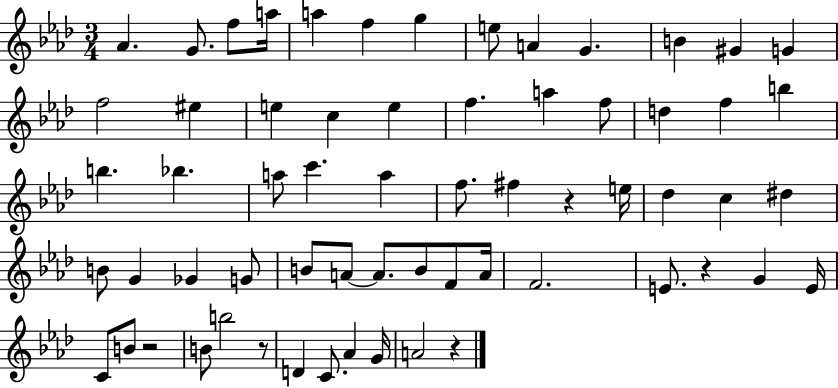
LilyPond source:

{
  \clef treble
  \numericTimeSignature
  \time 3/4
  \key aes \major
  aes'4. g'8. f''8 a''16 | a''4 f''4 g''4 | e''8 a'4 g'4. | b'4 gis'4 g'4 | \break f''2 eis''4 | e''4 c''4 e''4 | f''4. a''4 f''8 | d''4 f''4 b''4 | \break b''4. bes''4. | a''8 c'''4. a''4 | f''8. fis''4 r4 e''16 | des''4 c''4 dis''4 | \break b'8 g'4 ges'4 g'8 | b'8 a'8~ a'8. b'8 f'8 a'16 | f'2. | e'8. r4 g'4 e'16 | \break c'8 b'8 r2 | b'8 b''2 r8 | d'4 c'8. aes'4 g'16 | a'2 r4 | \break \bar "|."
}